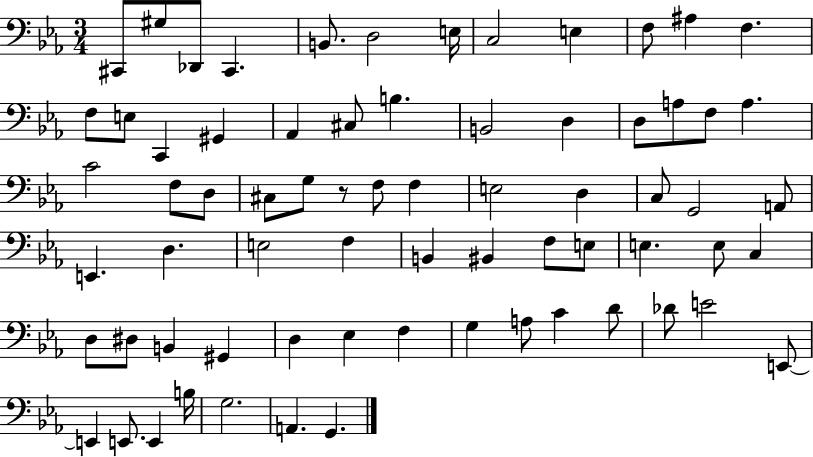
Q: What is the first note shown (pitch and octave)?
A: C#2